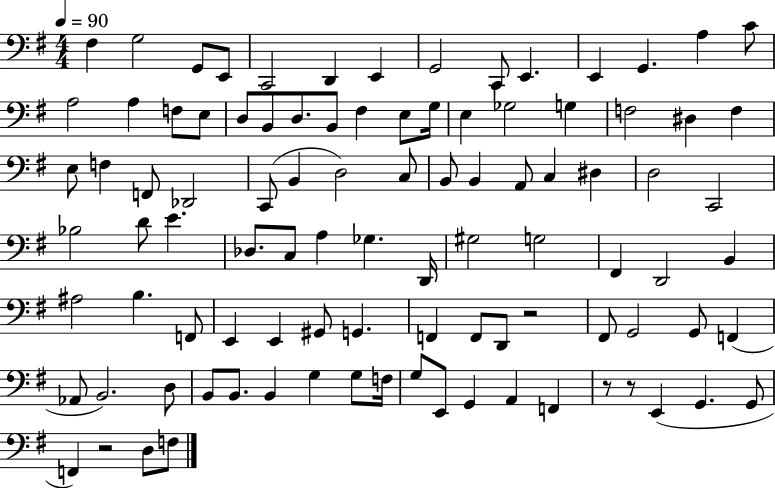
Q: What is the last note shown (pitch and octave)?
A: F3